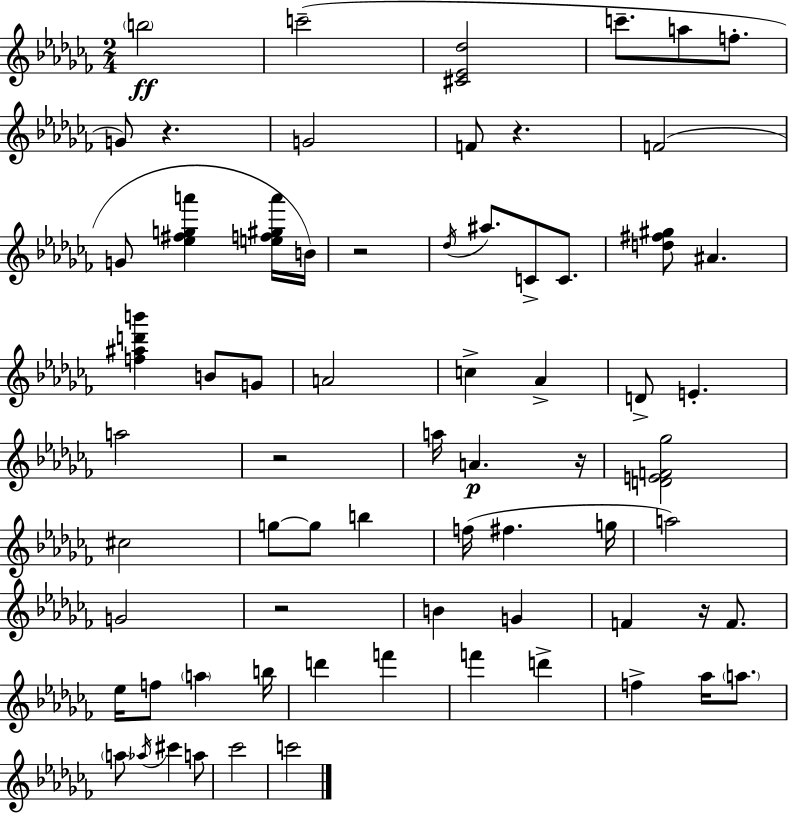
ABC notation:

X:1
T:
M:2/4
L:1/8
K:Abm
!ff!=b4 | (!tenuto!=c'4 | [^CEd]4 | !tenuto!=c'3/2 =a .=f3/2 |
=G) z3 | =G4 | =F z3 | (=F4 |
=G [e^f=g=a']2 [=e=f^g=a']/2 =B/2) | z4 | {/d/2} ^a3/2 !accent!=C =C3/2 | [=d^f^g] ^A3 |
[=f^a=d'=b']2 =B =G | =A4 | !accent!=c2 !accent!A2 | !accent!=D .=E3 |
=a4 | z4 | =a/2 !p!=A3 z/2 | [=D=E=Fg]4 |
^c4 | =g- =g =b2 | (=f/2 ^f3 =g/2 | =a4) |
=G4 | z4 | =B2 =G2 | =F2 z/2 =F3/2 |
e/2 =f =a2 =b/2 | =d'2 =f'2 | =f'2 !accent!=d'2 | !accent!=f2 a/2 =a3/2 |
=a {/_a/2} ^c'2 =a | c'4 | =c'4 |]